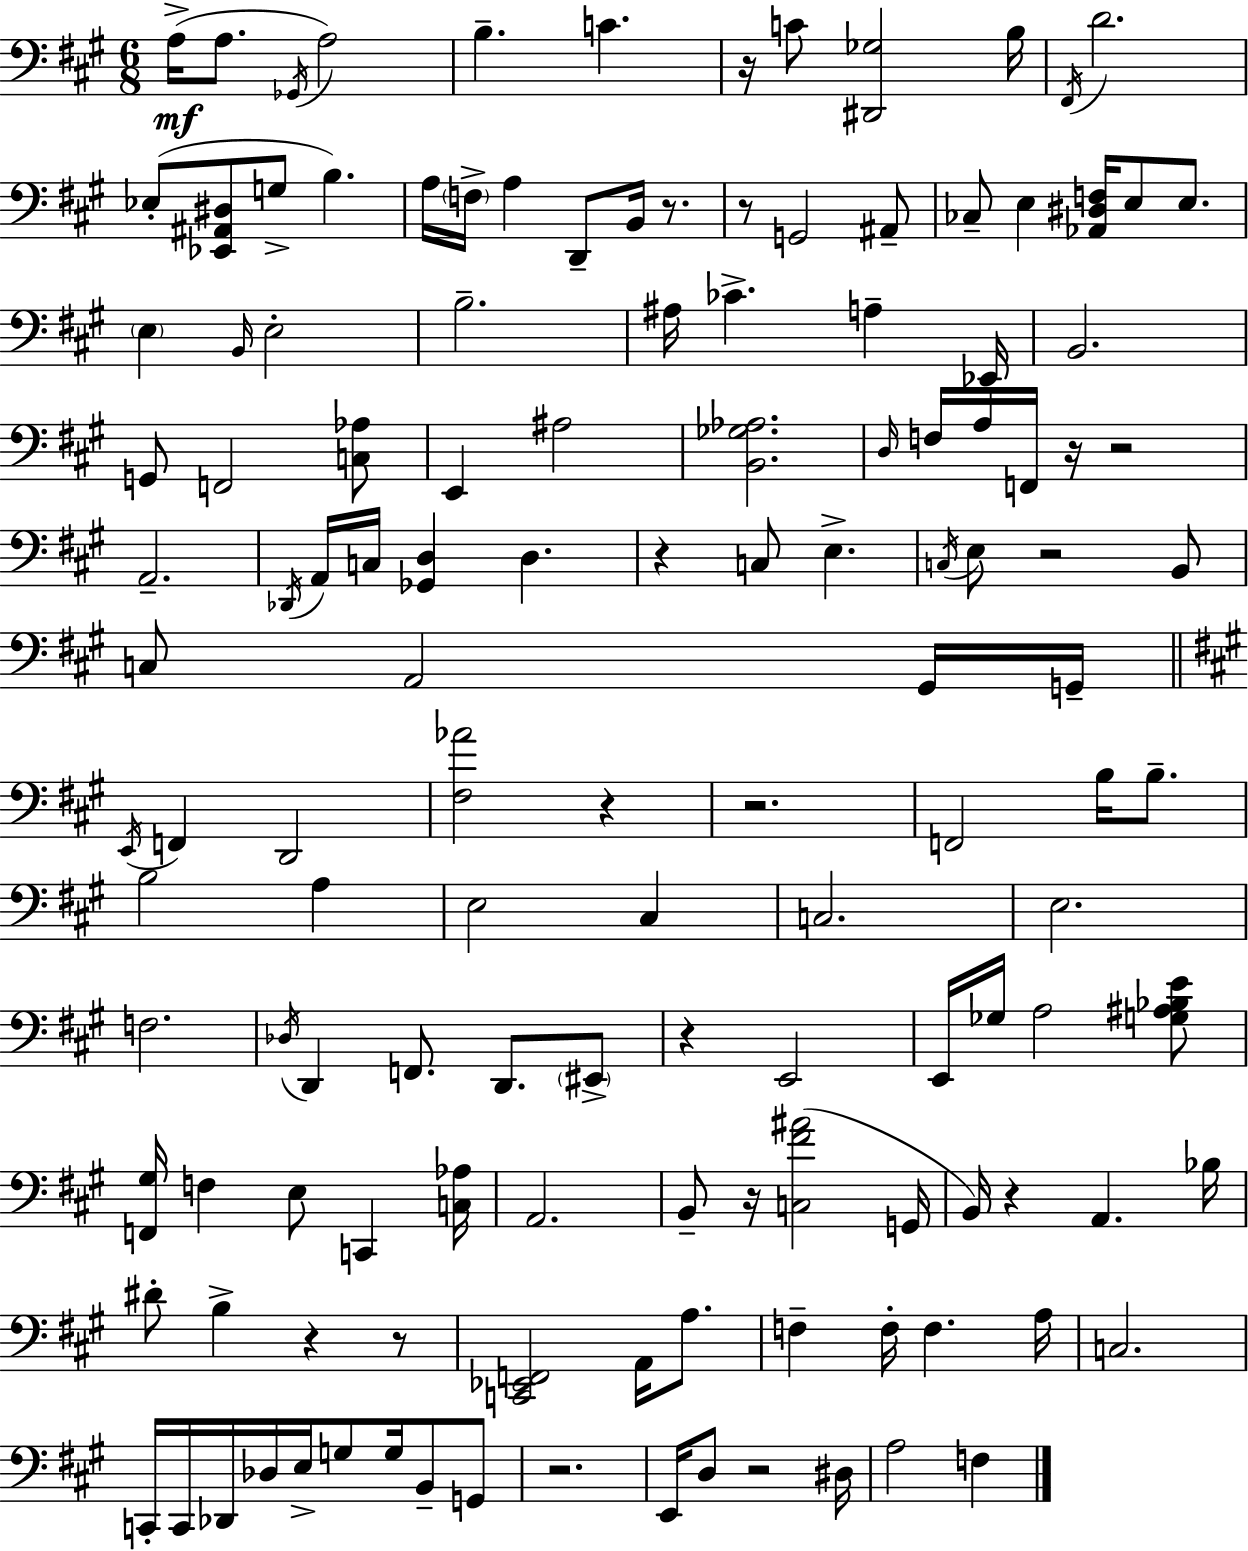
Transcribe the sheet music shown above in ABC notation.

X:1
T:
M:6/8
L:1/8
K:A clef=bass
(!mf!!accent!A,/2 A,3/2 {/_G,,/2} A,4) | !tenuto!B,3 =C3 | z/2 =C [^D,,_G,]4 B,/2 | {/F,,/2} D6 |
(._E, [_E,,^A,,^D,] !accent!=G, B,3) | A,/2 !accent!=F,/2 A,2 !tenuto!D,, B,,/2 z3/2 | z =G,,4 !tenuto!^A,, | !tenuto!_C, E,2 [_A,,^D,=F,]/2 E, E,3/2 |
E,2 {B,,/2} .E,4 | !tenuto!B,6 | ^A,/2 !accent!_C3 !tenuto!=A,2 _E,,/2 | B,,6 |
=G,, =F,,4 [=C,_A,] | E,,2 ^A,4 | [B,,_G,_A,]6 | {D,/2} =F,/2 A,/2 =F,,/2 z/2 z4 |
!tenuto!A,,6 | {/_D,,/2} A,,/2 =C,/2 [_G,,=D,]2 =D,3 | z2 =C, !accent!E,3 | {/=C,/2} E, z4 B,, |
=C, A,,4 G,,/2 !tenuto!=G,,/2 ||
K:A clef=bass
{/E,,/2} =F,,2 D,,4 | [F,_A]4 z2 | z6 | =F,,4 B,/2 !tenuto!B,3/2 |
B,4 A,2 | E,4 C,2 | =C,6 | E,6 |
=F,6 | {/_D,/2} =D,,2 =F,,3/2 =D,,3/2 !accent!^E,, | z2 E,,4 | E,,/2 _G,/2 A,4 [=G,^A,_B,E] |
[=F,,G,]/2 =F,2 E, =C,,2 [=C,_A,]/2 | A,,6 | !tenuto!B,, z/2 ([=C,F^A]4 =G,,/2 | B,,/2) z2 A,,3 _B,/2 |
.^D !accent!B,2 z2 z | [=C,,_E,,=F,,]4 A,,/2 A,3/2 | !tenuto!=F,2 .=F,/2 =F,3 A,/2 | =C,6 |
.=C,,/2 =C,,/2 _D,,/2 _D,/2 !accent!E,/2 =G, =G,/2 !tenuto!B,, =G,, | z6 | E,,/2 D, z4 ^D,/2 | A,4 =F,2 |]